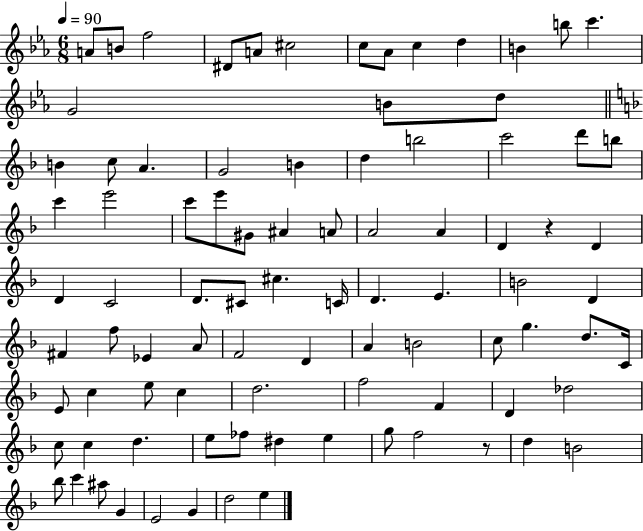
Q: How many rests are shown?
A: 2